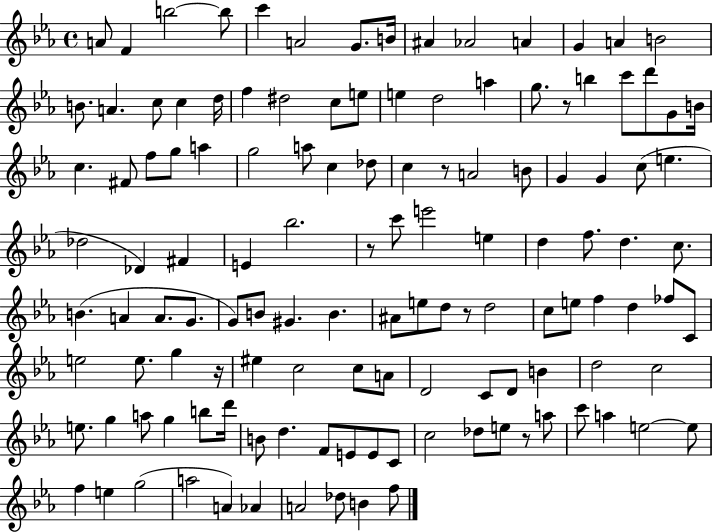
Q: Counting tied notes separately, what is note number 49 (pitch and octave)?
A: Db5